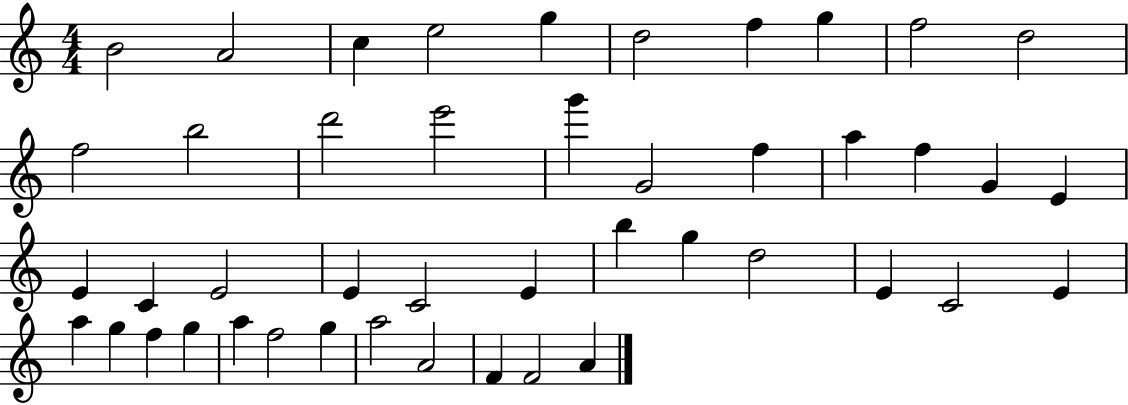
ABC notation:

X:1
T:
M:4/4
L:1/8
K:C
B4 A4 | c2 e4 g2 | d4 f2 g2 | f4 d4 |
f4 b4 | d'4 e'4 | g'2 G4 f2 | a2 f2 G2 E2 |
E2 C2 E4 | E2 C4 E2 | b2 g2 d4 | E2 C4 E2 |
a2 g2 f2 g2 | a2 f4 g2 | a4 A4 | F2 F4 A2 |]